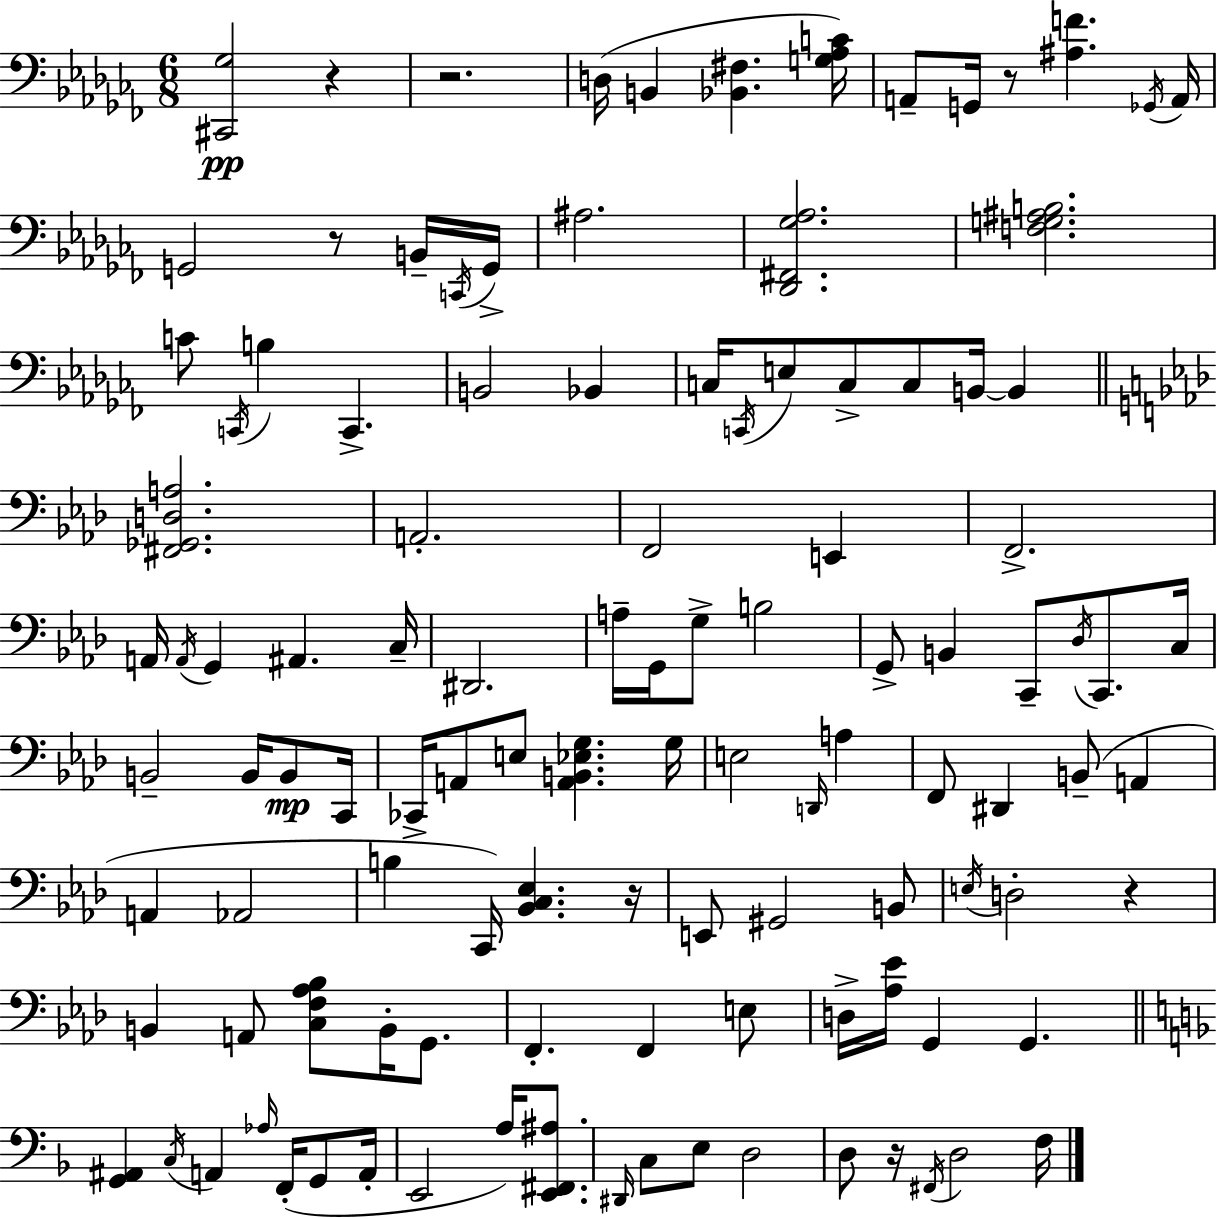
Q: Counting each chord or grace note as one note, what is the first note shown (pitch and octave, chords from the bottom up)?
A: [C#2,Gb3]